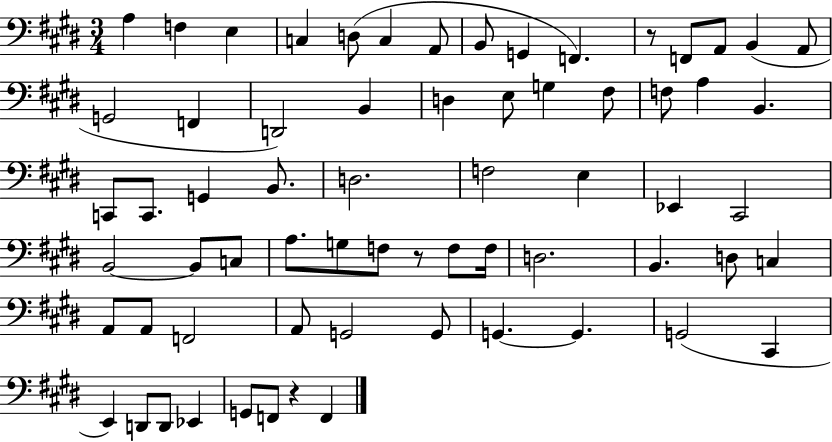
A3/q F3/q E3/q C3/q D3/e C3/q A2/e B2/e G2/q F2/q. R/e F2/e A2/e B2/q A2/e G2/h F2/q D2/h B2/q D3/q E3/e G3/q F#3/e F3/e A3/q B2/q. C2/e C2/e. G2/q B2/e. D3/h. F3/h E3/q Eb2/q C#2/h B2/h B2/e C3/e A3/e. G3/e F3/e R/e F3/e F3/s D3/h. B2/q. D3/e C3/q A2/e A2/e F2/h A2/e G2/h G2/e G2/q. G2/q. G2/h C#2/q E2/q D2/e D2/e Eb2/q G2/e F2/e R/q F2/q